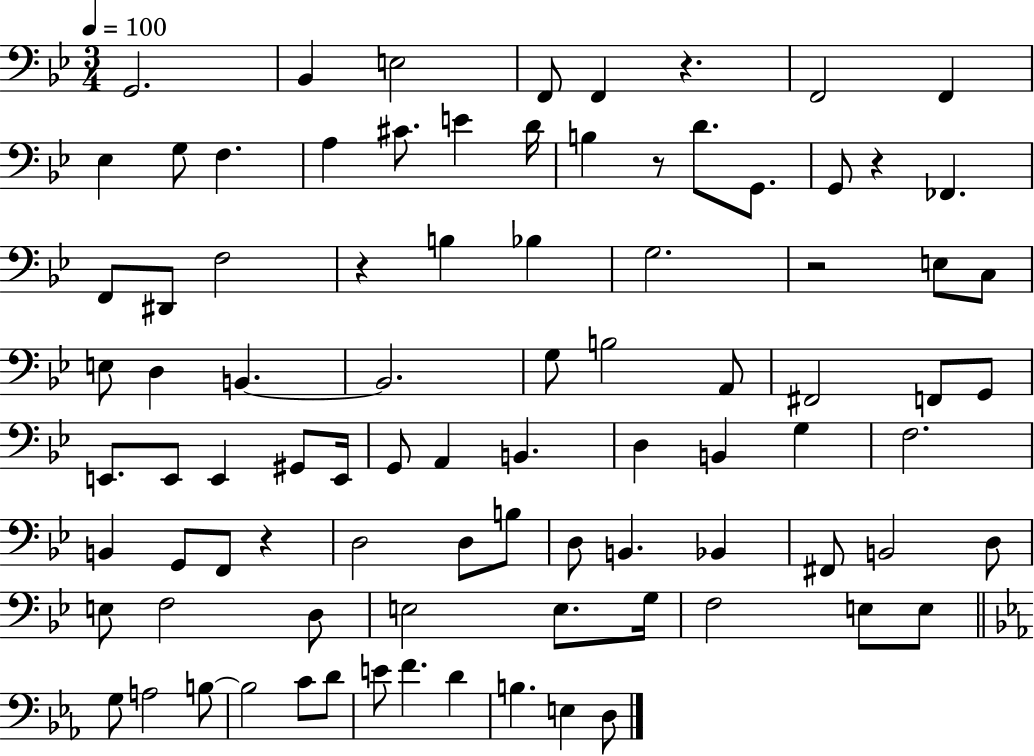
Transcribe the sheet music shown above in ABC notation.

X:1
T:
M:3/4
L:1/8
Q:1/4=100
K:Bb clef=bass
G,,6 | B,,2 =E,4 | F,, F,,2 z3 | F,,4 F,,2 |
E,2 G, F,3 | A,2 ^C3/2 =E2 D/2 | =B,2 z D3/2 G,,3/2 | G,, z2 _F,,3 |
F,, ^D,, F,4 | z2 =B,2 _B,2 | G,6 | z4 =E, C, |
=E, D,2 =B,,3- | =B,,6 | G, =B,4 A,, | ^F,,4 =F,, G,, |
=E,,3/2 =E,, =E,,2 ^G,, =E,,/2 | G,, A,,2 =B,,3 | D,2 =B,,2 G,2 | F,6 |
=B,,2 G,, F,, z2 | D,4 D, =B, | D, =B,,3 _B,,2 | ^F,, =B,,4 D, |
=E, F,4 D, | =E,4 =E,3/2 G,/2 | F,4 =E, =E, ||
K:Cm clef=bass
G, =A,4 =B,- | =B,4 C D | =E F3 D2 | =B,3 =E,2 D, |]